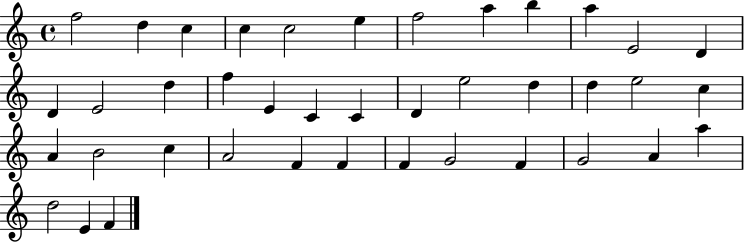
{
  \clef treble
  \time 4/4
  \defaultTimeSignature
  \key c \major
  f''2 d''4 c''4 | c''4 c''2 e''4 | f''2 a''4 b''4 | a''4 e'2 d'4 | \break d'4 e'2 d''4 | f''4 e'4 c'4 c'4 | d'4 e''2 d''4 | d''4 e''2 c''4 | \break a'4 b'2 c''4 | a'2 f'4 f'4 | f'4 g'2 f'4 | g'2 a'4 a''4 | \break d''2 e'4 f'4 | \bar "|."
}